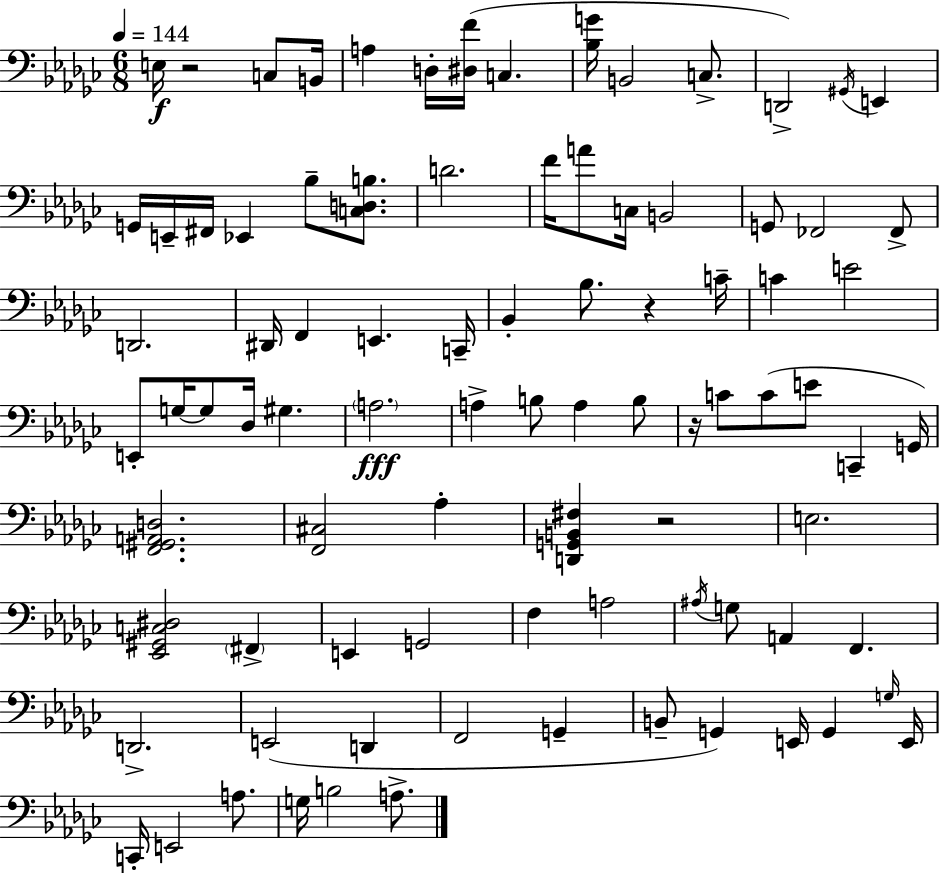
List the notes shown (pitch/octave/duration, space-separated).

E3/s R/h C3/e B2/s A3/q D3/s [D#3,F4]/s C3/q. [Bb3,G4]/s B2/h C3/e. D2/h {G#2/s} E2/q G2/s E2/s F#2/s Eb2/q Bb3/e [C3,D3,B3]/e. D4/h. F4/s A4/e C3/s B2/h G2/e Fb2/h Fb2/e D2/h. D#2/s F2/q E2/q. C2/s Bb2/q Bb3/e. R/q C4/s C4/q E4/h E2/e G3/s G3/e Db3/s G#3/q. A3/h. A3/q B3/e A3/q B3/e R/s C4/e C4/e E4/e C2/q G2/s [F2,G#2,A2,D3]/h. [F2,C#3]/h Ab3/q [D2,G2,B2,F#3]/q R/h E3/h. [Eb2,G#2,C3,D#3]/h F#2/q E2/q G2/h F3/q A3/h {A#3/s} G3/e A2/q F2/q. D2/h. E2/h D2/q F2/h G2/q B2/e G2/q E2/s G2/q {G3/s} E2/s C2/s E2/h A3/e. G3/s B3/h A3/e.